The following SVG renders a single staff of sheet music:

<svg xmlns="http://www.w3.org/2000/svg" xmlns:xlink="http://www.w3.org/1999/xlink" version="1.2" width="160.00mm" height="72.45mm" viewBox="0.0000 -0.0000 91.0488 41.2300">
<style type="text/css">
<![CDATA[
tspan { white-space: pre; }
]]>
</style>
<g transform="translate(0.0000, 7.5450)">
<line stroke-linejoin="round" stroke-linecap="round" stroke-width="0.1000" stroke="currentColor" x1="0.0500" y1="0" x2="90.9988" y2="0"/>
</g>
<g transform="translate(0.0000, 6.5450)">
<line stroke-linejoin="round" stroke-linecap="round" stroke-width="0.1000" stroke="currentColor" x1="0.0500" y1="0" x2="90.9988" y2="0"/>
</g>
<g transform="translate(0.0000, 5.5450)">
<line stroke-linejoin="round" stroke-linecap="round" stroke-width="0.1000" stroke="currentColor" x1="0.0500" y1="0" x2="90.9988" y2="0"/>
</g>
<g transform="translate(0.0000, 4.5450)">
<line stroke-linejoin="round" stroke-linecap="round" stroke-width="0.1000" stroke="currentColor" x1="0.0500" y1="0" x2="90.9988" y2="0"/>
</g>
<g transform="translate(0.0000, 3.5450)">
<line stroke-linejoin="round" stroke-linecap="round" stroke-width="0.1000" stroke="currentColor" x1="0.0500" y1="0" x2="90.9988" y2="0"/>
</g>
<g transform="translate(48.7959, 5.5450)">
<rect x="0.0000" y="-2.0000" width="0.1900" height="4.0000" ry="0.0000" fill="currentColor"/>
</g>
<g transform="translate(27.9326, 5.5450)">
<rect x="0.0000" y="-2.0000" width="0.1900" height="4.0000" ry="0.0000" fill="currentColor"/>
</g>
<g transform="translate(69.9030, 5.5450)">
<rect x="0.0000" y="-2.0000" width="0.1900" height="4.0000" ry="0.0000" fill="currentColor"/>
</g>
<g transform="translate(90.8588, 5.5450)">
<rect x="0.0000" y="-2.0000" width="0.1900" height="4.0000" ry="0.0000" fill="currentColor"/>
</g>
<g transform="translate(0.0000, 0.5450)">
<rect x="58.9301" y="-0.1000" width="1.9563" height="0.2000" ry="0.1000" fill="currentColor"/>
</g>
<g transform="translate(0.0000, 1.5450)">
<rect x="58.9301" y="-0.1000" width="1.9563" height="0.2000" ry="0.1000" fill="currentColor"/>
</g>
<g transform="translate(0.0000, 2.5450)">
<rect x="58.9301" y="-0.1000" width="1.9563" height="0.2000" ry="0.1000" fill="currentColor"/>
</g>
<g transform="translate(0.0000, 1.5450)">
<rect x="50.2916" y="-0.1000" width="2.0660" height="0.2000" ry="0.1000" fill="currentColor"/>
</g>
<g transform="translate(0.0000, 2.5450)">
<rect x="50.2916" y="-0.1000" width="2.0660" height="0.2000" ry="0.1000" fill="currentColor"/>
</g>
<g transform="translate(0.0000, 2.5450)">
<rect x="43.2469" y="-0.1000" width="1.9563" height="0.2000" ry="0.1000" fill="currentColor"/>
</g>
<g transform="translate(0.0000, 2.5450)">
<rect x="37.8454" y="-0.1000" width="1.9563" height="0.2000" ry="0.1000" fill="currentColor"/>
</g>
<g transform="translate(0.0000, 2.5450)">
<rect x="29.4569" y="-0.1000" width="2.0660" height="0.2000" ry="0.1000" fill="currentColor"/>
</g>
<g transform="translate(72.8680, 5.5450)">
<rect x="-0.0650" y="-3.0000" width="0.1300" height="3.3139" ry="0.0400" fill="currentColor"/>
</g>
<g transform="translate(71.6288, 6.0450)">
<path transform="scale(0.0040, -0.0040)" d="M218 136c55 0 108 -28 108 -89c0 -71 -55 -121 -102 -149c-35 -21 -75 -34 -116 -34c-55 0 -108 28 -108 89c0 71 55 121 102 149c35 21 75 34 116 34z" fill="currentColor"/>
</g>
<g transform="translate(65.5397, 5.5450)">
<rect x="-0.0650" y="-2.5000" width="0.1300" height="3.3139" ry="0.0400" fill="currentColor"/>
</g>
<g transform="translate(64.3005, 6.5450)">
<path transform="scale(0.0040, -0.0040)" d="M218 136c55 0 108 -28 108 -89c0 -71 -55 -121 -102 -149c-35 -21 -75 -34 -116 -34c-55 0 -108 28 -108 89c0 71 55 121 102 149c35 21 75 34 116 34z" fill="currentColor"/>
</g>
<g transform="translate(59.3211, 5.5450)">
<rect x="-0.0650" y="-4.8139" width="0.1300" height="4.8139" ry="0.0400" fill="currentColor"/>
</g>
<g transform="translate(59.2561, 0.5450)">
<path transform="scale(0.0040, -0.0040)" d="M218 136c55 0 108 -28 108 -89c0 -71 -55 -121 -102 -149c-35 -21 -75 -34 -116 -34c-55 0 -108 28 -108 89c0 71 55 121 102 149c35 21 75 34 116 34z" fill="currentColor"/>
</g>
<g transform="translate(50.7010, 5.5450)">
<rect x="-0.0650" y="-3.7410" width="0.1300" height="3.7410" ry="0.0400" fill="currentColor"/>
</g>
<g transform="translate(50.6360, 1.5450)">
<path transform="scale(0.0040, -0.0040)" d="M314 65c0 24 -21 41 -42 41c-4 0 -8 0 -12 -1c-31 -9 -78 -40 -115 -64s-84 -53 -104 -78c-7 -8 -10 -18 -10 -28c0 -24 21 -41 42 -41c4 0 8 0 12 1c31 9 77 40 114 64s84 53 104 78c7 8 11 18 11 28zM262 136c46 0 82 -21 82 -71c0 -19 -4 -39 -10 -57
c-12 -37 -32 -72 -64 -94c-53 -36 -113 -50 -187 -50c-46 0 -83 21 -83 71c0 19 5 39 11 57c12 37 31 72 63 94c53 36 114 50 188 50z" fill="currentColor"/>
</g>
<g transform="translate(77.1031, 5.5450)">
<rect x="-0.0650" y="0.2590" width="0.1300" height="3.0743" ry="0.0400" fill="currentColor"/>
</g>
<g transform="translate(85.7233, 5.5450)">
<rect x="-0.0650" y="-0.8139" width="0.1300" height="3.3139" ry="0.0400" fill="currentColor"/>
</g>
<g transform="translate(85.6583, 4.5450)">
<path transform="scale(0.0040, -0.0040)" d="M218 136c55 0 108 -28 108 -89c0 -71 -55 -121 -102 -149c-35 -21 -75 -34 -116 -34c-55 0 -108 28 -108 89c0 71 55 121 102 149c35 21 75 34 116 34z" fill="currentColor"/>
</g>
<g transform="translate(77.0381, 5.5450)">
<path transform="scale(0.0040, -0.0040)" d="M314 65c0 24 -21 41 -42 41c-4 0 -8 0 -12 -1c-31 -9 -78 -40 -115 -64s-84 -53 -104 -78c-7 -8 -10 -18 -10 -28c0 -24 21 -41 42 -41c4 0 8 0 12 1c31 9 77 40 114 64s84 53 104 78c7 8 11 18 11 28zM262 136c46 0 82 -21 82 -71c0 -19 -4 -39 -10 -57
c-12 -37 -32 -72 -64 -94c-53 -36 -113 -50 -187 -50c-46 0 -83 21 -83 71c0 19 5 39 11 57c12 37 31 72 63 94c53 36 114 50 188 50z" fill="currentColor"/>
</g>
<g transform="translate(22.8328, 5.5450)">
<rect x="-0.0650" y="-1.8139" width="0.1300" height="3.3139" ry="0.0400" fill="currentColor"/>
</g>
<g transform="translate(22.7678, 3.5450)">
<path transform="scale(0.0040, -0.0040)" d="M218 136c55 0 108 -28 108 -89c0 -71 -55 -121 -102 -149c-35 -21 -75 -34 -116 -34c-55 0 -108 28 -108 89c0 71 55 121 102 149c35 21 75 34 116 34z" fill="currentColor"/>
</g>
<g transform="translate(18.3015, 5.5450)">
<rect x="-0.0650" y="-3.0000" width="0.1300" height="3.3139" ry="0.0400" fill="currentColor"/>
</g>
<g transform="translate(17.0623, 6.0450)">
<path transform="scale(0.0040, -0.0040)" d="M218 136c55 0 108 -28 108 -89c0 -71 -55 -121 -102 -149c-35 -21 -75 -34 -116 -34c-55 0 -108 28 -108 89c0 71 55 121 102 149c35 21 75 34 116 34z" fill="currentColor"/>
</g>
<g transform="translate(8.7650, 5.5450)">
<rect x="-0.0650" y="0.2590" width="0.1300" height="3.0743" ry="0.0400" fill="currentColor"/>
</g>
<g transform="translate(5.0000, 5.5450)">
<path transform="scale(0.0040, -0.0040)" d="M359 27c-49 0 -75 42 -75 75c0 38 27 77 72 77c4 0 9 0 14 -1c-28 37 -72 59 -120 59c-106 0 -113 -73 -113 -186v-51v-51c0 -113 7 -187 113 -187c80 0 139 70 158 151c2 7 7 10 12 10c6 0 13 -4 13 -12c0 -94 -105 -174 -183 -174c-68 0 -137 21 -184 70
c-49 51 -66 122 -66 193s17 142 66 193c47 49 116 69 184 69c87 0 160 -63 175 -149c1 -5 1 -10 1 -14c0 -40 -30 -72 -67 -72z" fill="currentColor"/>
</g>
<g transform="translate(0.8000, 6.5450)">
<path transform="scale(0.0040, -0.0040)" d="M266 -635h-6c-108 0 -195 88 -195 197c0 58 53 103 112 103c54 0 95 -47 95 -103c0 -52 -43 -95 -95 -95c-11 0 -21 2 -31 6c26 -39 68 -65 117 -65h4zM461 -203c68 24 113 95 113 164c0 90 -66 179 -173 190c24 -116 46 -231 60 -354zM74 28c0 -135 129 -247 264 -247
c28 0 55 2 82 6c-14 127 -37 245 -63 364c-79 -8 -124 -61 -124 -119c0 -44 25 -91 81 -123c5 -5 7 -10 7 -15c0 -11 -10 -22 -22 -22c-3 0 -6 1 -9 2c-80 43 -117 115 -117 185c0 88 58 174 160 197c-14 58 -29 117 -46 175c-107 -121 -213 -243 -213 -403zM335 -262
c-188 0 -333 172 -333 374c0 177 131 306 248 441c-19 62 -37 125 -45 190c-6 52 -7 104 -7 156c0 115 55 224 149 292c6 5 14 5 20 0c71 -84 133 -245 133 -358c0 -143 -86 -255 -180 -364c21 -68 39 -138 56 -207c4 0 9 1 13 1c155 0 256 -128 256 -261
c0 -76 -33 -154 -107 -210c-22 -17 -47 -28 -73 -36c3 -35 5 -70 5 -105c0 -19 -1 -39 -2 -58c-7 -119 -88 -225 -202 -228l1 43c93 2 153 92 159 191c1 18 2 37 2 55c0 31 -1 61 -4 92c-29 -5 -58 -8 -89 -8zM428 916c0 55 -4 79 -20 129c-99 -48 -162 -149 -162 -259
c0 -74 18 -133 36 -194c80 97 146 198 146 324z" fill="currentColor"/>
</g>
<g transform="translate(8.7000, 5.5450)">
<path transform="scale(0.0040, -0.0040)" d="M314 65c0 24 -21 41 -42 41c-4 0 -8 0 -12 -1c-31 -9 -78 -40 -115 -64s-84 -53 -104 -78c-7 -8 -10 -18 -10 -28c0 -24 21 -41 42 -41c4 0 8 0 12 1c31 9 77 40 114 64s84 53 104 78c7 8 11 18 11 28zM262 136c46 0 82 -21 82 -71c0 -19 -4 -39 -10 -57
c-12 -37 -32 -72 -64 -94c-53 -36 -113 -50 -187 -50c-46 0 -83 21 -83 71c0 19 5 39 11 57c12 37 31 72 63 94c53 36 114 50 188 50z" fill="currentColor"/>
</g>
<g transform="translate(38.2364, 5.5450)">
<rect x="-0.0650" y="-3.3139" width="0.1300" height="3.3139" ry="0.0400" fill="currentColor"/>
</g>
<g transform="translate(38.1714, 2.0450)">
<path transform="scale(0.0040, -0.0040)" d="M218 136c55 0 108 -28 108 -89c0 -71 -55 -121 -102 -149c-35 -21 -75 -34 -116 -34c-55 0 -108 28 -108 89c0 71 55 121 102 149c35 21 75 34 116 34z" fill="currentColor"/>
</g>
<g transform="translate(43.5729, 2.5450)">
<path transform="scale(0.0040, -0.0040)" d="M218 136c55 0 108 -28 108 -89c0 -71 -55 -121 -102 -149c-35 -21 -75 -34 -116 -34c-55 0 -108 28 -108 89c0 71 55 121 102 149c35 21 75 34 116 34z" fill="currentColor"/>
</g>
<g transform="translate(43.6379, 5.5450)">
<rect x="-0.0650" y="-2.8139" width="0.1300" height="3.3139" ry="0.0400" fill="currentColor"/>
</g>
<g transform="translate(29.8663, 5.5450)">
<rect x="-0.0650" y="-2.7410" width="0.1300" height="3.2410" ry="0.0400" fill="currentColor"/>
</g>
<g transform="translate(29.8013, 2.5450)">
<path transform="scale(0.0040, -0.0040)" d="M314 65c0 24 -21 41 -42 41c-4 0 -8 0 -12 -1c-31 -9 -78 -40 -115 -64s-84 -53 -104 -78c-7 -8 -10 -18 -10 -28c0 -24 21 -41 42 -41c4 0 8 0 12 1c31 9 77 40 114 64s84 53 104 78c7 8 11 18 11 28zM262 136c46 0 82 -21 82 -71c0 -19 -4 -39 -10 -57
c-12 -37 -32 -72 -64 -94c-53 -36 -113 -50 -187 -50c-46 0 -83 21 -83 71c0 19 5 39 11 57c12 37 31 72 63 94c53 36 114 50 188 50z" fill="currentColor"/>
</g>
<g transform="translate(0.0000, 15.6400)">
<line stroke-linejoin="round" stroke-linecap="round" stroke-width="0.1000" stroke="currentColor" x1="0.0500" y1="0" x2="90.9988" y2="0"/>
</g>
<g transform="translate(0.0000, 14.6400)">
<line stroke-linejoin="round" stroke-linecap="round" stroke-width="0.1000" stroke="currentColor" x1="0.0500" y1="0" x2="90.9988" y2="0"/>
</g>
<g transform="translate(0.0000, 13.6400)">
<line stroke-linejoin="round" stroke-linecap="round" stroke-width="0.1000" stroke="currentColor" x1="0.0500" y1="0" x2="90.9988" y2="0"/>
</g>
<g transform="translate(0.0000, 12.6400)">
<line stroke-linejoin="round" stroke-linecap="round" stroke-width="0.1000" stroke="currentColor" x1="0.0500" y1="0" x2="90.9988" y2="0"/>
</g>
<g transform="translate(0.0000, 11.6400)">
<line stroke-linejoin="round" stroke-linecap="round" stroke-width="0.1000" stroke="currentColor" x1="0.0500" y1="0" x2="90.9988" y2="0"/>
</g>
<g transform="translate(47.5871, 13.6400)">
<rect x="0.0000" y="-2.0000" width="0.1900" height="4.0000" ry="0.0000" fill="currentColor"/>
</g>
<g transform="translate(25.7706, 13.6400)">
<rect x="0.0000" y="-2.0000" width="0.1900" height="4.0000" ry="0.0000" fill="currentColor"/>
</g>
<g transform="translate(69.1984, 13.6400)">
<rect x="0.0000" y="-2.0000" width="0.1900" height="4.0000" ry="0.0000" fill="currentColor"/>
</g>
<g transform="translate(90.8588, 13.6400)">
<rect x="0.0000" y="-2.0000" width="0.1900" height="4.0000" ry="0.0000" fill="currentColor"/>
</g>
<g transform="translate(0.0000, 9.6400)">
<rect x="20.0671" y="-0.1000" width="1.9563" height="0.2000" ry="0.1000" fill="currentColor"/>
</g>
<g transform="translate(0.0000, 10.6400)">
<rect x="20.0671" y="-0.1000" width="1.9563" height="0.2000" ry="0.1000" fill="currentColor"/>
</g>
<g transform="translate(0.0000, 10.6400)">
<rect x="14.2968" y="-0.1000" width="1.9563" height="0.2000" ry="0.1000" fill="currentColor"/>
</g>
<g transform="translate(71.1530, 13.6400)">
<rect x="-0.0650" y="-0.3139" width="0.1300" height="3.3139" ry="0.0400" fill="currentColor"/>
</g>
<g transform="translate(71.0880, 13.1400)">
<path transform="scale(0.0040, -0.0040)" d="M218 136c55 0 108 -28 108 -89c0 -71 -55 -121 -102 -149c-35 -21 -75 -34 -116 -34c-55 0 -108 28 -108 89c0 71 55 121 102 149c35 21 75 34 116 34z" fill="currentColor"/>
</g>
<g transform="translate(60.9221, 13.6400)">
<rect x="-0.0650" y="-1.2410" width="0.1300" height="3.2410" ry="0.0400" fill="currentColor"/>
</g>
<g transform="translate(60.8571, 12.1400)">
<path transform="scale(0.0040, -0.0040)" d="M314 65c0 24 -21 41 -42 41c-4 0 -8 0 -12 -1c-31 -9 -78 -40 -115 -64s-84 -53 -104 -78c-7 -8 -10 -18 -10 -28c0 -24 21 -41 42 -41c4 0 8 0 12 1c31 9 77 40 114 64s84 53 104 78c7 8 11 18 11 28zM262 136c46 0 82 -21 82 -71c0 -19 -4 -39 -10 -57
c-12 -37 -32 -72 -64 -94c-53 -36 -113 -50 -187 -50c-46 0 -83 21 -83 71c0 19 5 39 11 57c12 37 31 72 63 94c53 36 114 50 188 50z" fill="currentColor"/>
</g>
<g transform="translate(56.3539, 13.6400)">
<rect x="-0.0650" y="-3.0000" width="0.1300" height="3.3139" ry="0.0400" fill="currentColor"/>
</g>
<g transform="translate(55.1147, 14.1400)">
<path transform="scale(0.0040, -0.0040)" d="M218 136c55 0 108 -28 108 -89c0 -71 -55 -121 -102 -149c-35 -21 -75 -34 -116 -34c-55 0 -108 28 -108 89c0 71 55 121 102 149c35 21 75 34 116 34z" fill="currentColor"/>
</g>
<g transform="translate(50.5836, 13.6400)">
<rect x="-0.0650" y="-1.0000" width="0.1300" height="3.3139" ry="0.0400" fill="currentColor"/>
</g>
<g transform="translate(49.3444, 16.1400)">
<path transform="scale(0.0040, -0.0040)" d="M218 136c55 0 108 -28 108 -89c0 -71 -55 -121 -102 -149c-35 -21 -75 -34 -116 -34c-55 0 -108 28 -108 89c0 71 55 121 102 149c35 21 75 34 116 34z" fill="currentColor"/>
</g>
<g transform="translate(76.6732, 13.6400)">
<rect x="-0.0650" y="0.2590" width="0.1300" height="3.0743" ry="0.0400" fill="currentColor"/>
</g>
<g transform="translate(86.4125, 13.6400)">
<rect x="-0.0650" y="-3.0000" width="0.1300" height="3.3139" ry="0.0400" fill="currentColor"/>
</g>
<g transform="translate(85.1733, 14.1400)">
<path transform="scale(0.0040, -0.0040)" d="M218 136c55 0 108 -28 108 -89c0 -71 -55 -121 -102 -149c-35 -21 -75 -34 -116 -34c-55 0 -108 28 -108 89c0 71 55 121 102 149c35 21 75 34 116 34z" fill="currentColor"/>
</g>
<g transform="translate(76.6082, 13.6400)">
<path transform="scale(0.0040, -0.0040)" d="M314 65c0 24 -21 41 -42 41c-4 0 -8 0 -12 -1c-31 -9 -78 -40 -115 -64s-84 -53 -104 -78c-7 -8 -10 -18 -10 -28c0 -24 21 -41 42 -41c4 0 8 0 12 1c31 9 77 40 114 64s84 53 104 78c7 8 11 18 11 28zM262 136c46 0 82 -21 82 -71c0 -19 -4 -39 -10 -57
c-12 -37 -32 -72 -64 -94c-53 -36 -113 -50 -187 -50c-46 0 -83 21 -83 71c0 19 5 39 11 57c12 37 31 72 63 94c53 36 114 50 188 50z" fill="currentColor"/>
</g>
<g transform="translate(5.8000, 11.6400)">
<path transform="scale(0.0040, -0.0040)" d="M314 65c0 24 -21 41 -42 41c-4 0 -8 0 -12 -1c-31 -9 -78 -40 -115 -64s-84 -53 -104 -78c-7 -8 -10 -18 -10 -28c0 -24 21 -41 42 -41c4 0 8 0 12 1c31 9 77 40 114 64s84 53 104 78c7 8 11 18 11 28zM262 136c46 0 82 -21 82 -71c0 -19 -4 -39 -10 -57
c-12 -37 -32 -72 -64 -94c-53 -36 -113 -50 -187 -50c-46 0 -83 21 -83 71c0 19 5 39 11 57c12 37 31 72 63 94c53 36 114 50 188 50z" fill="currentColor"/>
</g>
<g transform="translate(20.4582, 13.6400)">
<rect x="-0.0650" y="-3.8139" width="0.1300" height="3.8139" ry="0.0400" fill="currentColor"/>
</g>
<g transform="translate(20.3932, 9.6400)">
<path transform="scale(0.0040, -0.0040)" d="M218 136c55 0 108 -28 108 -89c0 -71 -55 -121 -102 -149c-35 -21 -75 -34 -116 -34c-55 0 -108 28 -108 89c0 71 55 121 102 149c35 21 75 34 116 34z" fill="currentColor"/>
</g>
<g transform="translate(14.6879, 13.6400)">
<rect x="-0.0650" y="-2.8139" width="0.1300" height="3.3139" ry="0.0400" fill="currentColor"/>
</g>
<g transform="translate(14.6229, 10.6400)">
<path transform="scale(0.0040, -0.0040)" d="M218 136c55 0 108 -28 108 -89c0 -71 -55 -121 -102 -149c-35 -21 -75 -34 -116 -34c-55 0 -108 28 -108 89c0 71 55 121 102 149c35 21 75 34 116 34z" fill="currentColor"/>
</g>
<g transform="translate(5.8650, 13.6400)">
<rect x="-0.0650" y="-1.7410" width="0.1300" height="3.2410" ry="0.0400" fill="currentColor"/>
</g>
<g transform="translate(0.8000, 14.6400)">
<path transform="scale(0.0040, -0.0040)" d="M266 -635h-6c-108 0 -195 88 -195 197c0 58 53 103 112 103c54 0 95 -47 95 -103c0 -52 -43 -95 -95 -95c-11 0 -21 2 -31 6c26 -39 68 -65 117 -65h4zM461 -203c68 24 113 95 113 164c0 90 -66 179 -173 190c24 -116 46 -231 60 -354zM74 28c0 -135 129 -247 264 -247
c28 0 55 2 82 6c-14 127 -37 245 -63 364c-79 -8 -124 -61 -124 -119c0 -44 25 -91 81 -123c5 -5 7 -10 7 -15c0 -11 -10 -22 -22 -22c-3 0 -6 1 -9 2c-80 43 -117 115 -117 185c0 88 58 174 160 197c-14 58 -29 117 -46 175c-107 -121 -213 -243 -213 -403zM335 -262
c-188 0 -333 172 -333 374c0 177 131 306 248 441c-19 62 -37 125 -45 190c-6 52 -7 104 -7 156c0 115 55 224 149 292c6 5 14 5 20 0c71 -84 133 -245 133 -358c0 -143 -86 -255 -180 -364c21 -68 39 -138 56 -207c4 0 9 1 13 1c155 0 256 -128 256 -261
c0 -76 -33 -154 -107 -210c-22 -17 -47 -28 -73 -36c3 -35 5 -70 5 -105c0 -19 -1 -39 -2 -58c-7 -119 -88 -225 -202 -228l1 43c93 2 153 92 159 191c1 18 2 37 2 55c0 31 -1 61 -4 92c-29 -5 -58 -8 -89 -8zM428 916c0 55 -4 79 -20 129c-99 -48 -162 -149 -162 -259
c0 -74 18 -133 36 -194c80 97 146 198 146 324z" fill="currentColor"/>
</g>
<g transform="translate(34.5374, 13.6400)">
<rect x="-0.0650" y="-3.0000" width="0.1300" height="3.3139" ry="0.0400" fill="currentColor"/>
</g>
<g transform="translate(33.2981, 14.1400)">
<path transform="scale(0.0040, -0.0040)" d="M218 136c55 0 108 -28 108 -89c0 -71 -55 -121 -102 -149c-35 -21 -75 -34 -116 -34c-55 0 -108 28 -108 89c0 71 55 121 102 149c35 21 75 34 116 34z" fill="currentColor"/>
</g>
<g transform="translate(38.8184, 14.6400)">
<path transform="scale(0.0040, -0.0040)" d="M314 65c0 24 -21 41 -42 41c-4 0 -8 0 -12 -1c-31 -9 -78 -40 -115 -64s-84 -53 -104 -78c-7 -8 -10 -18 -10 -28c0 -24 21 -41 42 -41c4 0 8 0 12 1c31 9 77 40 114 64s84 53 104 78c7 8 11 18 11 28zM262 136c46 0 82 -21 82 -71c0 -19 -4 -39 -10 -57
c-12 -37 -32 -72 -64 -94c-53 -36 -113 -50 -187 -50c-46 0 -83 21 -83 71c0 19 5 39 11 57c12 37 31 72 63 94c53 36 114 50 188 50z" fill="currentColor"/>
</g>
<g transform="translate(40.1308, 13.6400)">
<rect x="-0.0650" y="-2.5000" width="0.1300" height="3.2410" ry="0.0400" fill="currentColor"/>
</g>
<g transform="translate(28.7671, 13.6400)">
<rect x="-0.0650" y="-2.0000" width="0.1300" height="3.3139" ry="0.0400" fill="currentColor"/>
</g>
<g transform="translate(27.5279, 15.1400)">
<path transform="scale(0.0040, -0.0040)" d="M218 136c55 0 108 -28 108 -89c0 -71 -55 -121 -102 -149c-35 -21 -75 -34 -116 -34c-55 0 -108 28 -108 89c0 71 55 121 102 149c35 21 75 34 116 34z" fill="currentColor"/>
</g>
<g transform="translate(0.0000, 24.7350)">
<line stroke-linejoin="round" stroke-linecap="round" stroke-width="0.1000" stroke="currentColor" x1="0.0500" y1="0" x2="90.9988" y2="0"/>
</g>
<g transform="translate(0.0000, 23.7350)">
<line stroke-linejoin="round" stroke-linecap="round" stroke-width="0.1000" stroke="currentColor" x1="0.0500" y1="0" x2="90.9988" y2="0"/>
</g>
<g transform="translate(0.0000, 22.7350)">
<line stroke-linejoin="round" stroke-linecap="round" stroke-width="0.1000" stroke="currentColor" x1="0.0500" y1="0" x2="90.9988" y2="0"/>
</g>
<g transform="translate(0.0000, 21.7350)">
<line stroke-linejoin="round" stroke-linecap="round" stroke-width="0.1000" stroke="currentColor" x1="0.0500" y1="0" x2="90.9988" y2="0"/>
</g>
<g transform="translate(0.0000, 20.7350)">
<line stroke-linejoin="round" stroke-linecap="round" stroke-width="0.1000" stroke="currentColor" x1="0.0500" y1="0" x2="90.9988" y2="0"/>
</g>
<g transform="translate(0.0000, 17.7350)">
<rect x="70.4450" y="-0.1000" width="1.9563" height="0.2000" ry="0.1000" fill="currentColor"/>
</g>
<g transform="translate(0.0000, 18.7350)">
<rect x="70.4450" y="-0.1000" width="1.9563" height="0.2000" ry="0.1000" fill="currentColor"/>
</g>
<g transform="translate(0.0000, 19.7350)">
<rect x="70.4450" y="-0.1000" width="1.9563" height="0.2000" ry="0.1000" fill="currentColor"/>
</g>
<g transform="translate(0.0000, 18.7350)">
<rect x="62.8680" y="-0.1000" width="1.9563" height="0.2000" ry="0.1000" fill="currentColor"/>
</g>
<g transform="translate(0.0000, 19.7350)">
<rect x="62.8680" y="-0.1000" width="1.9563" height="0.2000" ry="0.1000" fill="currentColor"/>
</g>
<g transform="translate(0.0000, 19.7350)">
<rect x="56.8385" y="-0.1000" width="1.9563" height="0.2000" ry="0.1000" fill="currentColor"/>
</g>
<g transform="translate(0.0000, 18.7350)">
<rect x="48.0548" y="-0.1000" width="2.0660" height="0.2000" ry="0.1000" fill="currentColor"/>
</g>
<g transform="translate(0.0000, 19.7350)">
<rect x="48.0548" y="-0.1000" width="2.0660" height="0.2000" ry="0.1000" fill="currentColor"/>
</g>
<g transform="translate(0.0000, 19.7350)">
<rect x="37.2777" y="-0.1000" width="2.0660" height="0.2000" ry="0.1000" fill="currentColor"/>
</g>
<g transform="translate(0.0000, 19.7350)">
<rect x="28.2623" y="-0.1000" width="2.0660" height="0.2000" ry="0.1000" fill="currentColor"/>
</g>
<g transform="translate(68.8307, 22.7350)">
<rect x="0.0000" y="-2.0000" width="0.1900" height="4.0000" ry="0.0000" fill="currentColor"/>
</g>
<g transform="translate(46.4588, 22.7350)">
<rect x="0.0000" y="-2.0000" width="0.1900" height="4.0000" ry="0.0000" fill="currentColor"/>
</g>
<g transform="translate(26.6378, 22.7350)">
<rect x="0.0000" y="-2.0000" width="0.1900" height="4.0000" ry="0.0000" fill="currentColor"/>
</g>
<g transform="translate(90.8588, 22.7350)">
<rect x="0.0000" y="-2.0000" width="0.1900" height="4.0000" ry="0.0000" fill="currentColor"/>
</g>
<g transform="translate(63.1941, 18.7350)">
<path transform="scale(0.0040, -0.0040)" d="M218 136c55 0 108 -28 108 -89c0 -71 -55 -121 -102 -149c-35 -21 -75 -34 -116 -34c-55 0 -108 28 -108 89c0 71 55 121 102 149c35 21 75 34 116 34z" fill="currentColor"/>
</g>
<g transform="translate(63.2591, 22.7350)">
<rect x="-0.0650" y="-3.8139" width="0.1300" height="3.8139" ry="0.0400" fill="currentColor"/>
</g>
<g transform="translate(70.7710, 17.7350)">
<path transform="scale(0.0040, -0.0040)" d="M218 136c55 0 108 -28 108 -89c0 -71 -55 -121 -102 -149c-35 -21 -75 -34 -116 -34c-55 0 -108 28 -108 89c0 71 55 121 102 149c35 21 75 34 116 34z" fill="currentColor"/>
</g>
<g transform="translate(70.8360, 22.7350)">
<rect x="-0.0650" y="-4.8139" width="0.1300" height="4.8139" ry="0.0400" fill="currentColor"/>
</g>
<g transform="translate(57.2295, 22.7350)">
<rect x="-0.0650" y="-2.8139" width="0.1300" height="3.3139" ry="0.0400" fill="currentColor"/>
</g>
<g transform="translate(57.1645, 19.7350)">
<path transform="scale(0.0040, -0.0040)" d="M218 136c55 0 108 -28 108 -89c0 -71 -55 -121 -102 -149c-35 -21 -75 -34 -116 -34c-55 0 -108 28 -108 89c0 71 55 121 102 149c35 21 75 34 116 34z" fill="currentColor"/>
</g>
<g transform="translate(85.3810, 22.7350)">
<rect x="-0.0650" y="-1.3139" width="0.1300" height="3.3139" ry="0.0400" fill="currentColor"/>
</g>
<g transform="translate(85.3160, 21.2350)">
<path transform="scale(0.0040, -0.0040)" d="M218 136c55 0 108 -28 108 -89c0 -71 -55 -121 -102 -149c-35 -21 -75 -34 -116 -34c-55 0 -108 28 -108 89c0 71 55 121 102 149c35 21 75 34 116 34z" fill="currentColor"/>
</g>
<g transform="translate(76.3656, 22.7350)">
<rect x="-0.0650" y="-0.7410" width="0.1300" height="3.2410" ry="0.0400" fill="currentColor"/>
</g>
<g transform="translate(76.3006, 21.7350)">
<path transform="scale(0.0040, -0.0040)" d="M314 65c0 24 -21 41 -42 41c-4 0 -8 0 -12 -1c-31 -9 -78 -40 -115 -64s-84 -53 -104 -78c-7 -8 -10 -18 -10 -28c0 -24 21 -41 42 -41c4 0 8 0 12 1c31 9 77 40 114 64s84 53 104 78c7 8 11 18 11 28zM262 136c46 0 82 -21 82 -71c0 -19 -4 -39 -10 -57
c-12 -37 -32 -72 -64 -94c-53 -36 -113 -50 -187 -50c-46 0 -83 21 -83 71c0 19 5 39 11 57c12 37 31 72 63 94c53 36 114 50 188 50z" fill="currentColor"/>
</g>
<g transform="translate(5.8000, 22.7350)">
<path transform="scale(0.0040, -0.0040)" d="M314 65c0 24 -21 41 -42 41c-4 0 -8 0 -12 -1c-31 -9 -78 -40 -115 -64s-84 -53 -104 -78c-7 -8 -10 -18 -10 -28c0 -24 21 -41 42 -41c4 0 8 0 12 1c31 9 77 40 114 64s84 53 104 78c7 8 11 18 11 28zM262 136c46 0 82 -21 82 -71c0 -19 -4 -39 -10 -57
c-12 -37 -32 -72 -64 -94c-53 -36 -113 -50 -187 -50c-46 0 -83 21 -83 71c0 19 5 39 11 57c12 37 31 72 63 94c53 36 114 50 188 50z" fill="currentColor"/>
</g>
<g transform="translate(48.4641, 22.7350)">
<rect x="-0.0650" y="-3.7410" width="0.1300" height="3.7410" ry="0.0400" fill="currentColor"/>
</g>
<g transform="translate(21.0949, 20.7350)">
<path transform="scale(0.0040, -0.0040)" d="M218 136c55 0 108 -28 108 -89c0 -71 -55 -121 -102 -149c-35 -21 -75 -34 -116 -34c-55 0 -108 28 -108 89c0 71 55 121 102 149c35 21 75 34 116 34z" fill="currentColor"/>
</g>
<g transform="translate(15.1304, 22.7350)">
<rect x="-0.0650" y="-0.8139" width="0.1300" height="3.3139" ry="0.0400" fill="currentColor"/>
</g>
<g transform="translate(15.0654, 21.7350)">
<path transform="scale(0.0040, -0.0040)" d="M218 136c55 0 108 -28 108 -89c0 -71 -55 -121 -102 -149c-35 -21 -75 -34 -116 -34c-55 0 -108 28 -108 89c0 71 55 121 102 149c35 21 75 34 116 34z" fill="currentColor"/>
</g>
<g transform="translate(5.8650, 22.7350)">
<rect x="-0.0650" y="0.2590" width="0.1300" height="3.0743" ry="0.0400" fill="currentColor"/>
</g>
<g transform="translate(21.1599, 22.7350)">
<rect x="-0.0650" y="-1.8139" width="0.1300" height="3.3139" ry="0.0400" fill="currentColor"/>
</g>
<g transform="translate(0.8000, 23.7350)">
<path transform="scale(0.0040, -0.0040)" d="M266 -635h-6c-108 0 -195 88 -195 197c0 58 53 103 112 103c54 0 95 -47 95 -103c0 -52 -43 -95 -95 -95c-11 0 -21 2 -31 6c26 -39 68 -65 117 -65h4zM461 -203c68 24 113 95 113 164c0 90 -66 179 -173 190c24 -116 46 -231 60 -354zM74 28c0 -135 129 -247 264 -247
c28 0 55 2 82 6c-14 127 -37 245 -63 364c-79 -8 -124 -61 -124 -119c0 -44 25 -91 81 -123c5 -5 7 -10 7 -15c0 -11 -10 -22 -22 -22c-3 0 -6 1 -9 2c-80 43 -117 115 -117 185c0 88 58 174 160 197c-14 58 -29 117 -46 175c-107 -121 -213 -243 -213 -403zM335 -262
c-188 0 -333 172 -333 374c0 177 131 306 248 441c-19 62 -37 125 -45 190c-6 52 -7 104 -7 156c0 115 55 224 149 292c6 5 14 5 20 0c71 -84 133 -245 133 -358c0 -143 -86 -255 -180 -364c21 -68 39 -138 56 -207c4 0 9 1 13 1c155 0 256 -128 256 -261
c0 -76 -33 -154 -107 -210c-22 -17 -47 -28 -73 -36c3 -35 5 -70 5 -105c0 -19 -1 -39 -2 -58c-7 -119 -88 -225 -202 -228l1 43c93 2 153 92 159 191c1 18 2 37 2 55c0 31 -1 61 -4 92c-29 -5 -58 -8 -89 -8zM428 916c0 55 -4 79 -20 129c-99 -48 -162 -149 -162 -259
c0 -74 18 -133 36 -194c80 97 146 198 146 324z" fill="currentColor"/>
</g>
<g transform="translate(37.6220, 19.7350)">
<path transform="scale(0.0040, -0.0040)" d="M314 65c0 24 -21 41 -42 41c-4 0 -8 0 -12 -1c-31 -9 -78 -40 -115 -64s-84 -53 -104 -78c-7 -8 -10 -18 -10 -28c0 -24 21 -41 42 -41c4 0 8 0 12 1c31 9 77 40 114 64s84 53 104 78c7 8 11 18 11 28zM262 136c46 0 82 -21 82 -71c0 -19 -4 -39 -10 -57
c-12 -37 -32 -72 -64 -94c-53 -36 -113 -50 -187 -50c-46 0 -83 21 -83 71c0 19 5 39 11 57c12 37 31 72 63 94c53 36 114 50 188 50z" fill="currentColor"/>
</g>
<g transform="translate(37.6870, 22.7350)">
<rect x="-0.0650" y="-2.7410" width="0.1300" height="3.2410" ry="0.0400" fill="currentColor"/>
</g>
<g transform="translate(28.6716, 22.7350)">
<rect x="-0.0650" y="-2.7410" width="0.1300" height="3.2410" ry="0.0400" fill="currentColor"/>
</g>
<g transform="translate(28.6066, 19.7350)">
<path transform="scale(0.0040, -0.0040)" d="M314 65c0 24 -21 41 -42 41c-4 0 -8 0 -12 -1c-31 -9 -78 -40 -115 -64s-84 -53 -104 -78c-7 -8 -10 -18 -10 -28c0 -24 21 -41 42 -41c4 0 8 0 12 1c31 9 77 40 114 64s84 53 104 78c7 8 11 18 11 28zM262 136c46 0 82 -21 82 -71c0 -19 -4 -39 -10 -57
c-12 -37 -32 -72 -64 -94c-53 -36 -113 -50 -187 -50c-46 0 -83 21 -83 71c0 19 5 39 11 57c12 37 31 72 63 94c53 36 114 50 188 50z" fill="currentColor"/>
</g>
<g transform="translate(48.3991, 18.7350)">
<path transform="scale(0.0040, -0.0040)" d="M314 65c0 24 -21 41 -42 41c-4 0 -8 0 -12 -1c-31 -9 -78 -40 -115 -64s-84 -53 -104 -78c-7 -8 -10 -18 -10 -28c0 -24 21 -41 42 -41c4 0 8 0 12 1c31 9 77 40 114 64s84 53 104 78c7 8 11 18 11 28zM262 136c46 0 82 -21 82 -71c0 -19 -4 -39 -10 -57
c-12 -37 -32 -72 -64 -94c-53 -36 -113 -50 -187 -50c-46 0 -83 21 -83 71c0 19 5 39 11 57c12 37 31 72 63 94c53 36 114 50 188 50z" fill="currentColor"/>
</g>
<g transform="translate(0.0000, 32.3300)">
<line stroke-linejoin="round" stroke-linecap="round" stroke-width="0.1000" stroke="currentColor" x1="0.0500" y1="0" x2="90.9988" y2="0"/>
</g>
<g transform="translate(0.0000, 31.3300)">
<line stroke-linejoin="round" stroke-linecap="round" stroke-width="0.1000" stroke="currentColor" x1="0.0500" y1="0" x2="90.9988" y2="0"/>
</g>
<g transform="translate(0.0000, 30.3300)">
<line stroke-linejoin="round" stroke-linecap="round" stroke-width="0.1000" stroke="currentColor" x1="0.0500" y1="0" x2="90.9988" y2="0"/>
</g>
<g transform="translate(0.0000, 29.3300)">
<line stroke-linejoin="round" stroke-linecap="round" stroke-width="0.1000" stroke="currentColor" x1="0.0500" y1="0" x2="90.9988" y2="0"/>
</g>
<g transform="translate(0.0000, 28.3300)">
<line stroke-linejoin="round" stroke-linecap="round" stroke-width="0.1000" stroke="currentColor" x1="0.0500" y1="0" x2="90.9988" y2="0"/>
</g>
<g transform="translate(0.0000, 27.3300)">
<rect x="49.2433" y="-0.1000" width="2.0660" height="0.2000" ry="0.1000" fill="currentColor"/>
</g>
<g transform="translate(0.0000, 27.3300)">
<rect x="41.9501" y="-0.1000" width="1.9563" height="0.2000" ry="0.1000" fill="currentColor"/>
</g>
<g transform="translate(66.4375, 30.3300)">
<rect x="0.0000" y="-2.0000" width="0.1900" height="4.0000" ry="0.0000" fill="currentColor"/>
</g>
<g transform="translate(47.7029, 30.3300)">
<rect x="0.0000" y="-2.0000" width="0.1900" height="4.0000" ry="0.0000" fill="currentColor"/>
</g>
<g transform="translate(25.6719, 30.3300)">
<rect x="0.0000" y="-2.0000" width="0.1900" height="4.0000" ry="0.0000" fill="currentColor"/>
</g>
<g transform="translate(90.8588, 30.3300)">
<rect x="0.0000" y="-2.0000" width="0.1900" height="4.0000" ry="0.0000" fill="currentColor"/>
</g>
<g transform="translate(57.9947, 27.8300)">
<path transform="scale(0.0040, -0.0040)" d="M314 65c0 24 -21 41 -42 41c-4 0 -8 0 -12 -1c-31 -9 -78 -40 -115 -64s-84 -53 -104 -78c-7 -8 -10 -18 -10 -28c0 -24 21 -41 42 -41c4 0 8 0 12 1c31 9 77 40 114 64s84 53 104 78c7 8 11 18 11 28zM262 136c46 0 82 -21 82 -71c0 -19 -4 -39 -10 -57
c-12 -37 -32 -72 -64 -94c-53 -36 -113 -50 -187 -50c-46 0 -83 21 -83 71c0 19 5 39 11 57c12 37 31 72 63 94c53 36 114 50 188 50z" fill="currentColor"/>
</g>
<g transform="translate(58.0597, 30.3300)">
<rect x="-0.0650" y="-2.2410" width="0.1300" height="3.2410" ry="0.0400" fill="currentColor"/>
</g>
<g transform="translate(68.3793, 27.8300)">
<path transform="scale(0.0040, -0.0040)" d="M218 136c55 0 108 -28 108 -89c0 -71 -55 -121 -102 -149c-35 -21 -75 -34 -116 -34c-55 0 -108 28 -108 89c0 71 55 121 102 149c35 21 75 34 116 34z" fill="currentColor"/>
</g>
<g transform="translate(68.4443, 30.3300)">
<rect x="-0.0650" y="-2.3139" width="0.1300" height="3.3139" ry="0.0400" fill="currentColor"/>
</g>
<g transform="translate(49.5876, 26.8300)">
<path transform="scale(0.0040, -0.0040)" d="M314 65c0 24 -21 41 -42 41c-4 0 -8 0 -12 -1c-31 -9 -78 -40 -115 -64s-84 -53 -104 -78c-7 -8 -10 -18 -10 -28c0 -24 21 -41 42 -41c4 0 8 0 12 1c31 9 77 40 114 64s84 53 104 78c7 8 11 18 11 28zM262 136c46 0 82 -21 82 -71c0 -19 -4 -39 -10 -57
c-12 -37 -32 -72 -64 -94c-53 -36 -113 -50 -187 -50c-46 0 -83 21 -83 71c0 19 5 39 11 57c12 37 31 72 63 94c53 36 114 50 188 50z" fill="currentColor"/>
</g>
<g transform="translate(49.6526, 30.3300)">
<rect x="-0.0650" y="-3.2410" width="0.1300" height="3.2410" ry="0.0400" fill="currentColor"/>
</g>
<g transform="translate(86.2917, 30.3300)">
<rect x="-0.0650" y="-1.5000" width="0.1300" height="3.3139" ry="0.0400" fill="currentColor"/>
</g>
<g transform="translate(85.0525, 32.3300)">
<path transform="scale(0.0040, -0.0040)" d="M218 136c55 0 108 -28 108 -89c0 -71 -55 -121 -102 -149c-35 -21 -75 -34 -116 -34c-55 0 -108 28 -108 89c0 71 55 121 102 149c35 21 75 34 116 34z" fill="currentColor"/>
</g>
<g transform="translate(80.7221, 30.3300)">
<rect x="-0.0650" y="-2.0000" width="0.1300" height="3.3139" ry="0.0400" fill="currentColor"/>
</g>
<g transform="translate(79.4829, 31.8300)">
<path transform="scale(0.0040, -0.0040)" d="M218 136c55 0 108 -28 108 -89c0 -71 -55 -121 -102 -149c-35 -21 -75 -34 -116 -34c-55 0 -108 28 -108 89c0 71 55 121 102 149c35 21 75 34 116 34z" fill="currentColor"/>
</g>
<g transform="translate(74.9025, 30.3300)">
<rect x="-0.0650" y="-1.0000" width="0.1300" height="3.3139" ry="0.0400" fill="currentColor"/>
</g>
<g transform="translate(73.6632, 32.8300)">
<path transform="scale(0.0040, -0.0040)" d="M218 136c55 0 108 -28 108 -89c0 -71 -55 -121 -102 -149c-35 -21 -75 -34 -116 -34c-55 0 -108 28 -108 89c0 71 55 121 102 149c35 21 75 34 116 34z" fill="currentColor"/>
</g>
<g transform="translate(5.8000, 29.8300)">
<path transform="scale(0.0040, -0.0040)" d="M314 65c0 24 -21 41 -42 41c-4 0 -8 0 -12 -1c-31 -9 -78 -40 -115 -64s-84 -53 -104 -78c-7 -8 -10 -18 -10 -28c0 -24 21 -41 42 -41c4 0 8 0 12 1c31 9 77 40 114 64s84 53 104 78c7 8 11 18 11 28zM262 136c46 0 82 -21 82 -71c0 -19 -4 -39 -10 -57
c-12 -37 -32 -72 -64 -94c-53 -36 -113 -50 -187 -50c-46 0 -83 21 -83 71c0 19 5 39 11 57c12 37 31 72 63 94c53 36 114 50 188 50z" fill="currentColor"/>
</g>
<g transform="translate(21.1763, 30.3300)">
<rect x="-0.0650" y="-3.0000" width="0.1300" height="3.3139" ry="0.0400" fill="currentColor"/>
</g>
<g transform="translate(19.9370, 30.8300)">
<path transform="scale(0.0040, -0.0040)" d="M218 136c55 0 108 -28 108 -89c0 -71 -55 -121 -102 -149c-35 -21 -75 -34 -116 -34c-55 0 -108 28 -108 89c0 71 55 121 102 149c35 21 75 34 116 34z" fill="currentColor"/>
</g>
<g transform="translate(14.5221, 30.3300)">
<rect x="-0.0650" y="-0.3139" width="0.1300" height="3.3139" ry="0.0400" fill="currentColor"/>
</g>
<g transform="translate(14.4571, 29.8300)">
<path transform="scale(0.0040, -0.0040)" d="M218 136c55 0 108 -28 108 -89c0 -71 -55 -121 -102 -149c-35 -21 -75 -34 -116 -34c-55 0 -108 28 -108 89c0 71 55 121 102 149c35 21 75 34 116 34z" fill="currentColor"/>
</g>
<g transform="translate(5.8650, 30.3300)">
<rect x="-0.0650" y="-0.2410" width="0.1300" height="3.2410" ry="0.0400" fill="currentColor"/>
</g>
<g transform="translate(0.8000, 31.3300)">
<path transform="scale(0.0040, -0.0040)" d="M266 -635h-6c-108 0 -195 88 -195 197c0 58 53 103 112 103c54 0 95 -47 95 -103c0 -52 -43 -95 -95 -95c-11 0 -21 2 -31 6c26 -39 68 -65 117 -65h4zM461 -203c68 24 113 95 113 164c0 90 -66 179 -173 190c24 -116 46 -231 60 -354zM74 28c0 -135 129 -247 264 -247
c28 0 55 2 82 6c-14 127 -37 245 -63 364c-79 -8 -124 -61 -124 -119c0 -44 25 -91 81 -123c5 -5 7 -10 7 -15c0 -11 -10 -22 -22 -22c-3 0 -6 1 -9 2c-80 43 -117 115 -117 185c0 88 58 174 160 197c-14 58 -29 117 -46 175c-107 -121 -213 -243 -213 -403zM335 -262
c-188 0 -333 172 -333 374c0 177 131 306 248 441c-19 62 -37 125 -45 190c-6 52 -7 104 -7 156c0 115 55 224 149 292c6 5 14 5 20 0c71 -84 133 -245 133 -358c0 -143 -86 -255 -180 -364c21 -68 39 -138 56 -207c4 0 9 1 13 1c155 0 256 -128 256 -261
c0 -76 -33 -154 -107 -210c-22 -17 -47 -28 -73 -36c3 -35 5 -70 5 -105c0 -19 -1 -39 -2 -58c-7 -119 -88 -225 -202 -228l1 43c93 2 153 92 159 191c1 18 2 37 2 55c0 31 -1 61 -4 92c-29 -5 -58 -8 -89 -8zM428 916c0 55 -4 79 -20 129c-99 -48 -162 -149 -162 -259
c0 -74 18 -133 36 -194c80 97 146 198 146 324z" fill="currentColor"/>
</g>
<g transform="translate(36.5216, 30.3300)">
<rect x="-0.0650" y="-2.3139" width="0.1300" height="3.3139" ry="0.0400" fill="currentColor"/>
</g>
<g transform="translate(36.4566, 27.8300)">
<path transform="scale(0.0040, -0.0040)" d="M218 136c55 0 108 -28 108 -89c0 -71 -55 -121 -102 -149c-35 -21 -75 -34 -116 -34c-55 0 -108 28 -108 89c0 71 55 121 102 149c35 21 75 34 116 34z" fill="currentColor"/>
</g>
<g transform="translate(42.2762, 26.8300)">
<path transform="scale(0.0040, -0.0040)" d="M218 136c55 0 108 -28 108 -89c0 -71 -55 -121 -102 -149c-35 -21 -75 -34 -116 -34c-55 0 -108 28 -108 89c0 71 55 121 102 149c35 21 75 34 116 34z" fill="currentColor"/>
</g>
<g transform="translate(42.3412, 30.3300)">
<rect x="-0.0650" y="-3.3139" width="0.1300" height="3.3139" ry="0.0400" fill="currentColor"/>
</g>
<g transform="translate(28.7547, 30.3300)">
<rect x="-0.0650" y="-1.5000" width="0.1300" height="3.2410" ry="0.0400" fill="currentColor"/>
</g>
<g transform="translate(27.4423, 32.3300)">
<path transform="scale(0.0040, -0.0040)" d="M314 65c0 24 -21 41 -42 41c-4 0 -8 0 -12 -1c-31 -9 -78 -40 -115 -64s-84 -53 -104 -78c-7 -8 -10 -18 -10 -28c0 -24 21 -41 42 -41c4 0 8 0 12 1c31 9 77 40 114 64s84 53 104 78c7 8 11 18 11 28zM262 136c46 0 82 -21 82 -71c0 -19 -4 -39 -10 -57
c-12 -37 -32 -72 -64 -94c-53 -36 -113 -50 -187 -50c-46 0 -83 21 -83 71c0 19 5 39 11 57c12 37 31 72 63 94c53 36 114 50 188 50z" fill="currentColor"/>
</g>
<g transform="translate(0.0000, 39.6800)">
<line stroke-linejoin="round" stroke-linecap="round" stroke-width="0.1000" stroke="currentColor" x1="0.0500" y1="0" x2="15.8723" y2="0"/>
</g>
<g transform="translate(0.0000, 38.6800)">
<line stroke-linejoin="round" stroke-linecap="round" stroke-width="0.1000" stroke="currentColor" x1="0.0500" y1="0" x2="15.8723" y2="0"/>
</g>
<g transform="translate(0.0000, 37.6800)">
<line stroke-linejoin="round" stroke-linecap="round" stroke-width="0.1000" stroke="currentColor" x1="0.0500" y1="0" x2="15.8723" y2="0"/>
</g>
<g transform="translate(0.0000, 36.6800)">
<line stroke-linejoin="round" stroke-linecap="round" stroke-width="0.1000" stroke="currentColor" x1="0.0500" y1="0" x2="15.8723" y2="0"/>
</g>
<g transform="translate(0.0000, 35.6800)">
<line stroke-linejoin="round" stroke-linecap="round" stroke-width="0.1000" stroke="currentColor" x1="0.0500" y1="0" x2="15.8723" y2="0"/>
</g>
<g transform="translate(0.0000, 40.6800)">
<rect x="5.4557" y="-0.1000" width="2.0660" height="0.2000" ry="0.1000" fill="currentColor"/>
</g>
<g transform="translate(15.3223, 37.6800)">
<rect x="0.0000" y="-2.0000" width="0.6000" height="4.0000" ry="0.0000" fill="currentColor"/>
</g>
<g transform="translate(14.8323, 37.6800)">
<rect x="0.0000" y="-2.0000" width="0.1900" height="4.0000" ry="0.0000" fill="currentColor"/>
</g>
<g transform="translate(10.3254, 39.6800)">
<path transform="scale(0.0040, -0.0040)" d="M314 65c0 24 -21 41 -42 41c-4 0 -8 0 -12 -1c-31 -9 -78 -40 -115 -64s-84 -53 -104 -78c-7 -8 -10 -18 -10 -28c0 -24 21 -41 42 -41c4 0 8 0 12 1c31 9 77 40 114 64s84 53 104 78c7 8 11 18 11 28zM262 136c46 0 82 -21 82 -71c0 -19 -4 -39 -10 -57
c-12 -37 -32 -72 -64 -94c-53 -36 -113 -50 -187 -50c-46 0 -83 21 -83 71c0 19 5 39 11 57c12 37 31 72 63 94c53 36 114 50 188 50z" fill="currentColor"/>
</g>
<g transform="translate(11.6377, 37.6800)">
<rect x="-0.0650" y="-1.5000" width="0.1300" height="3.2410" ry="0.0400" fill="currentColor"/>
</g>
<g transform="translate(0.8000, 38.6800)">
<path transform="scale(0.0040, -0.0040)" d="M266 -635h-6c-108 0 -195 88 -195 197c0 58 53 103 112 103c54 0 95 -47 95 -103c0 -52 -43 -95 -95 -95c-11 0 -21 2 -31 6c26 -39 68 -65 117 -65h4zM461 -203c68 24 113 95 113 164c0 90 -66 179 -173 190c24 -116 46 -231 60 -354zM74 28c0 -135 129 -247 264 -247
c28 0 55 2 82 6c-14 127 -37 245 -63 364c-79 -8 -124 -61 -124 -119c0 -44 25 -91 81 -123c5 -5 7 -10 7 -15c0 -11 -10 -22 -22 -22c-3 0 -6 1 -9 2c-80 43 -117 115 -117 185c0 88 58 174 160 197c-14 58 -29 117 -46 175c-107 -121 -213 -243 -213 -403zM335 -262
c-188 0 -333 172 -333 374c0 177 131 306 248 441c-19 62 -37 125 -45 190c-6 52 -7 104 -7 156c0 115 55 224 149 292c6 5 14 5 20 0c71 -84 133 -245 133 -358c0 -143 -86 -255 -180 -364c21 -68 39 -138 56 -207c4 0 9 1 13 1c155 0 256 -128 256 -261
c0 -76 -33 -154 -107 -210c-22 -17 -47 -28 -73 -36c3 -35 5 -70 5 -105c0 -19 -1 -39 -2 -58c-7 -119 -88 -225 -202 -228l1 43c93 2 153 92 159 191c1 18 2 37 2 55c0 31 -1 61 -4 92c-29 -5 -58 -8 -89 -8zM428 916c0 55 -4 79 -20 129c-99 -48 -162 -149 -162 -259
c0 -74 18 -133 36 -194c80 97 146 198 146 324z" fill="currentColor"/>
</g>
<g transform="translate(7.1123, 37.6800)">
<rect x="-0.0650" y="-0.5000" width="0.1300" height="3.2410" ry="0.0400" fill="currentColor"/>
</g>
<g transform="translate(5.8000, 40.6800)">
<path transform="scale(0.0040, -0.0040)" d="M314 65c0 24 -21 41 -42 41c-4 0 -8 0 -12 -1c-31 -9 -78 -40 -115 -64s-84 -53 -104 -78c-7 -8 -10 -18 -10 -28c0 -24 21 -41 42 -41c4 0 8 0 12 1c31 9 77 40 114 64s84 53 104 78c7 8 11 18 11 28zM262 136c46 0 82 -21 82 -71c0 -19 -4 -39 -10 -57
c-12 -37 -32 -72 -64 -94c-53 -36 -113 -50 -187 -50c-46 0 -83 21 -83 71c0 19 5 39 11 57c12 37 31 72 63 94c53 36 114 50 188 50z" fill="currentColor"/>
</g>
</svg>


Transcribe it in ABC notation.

X:1
T:
M:C
L:1/8
K:C
B4 A2 f2 | a4 b2 a2 | c'4 e'2 G2 | A2 B4 d2 |
f4 a2 c'2 | F2 A2 G4 | D2 A2 e4 | c2 B4 A2 |
B4 d2 f2 | a4 a4 | c'4 a2 c'2 | e'2 d4 e2 |
c4 c2 A2 | E4 g2 b2 | b4 g4 | g2 D2 F2 E2 |
C4 E4 |]